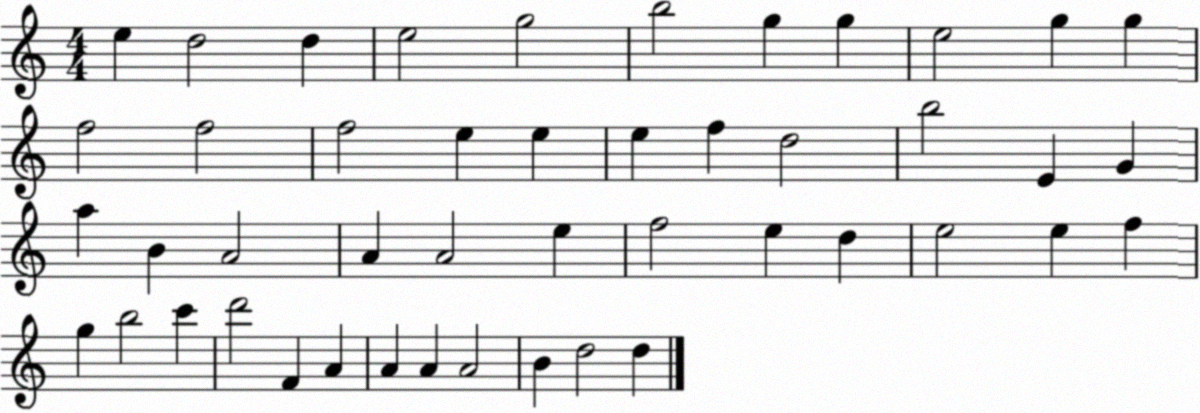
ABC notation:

X:1
T:
M:4/4
L:1/8
K:C
e2 d4 d2 | e4 g4 | b4 g2 g2 | e4 g2 g2 |
f4 f4 | f4 e2 e2 | e2 f2 d4 | b4 E2 G2 |
a2 B2 A4 | A2 A4 e2 | f4 e2 d2 | e4 e2 f2 |
g2 b4 c'2 | d'4 F2 A2 | A2 A2 A4 | B2 d4 d2 |]